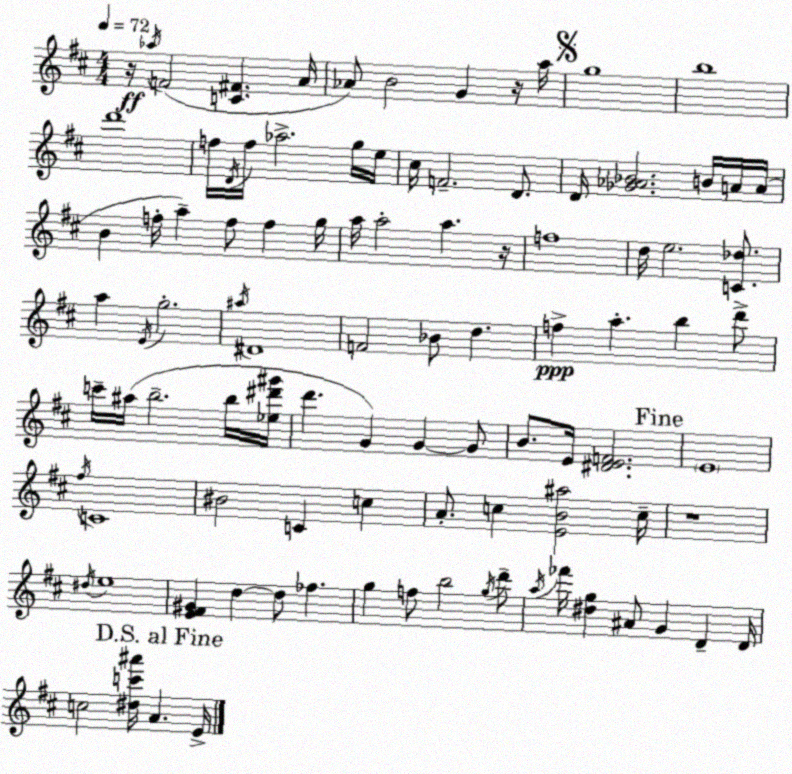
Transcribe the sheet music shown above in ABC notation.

X:1
T:
M:4/4
L:1/8
Q:1/4=72
K:D
!ff!z/2 {/_a/2} (=F4 [=C^F]3 =A/2 | _A) B4 G2 z/2 =a/2 !segno!| g8 | b8 |
d'8 | =f/2 {/D/2} =f/2 !accent!_a6 g/2 e/2 | c/2 !tenuto!=F6 D3/2 | D/2 [_G_A_B]6 =B/2 =A/2 (=A/2 |
B2 .=f/2 !tenuto!a2) =f =f2 g/2 | a/2 .a4 a3 z/2 | =f8 | d/2 e6 [=C_d]3/2 |
a2 {/E/2} .g6 | {/^a/2} ^D8 | =F4 _B d3 | !ppp!!accent!=f2 .a3 b2 !accent!d' |
!tenuto!=c'/2 (^a/2 !tenuto!b6 b/2 [_e^d'^g']/2 | d'3 G2) G2- G | B3/2 E/2 [^DE=F]6 "^Fine"| E8 |
{/f/2} =C8 | ^B4 =C2 =c2 | .A3/2 =c2 [EB^a]4 !tenuto!=c/2 | z8 |
{/^d/2} e8 | [EF^G]2 d2- d _f3 | g2 =f b4 {/g/2} !tenuto!d' | {/a/2} _f'/2 [^dg]2 ^A G2 !tenuto!=D2 =D/2 |
=c4 [^d=c'^a']/2 =A3 !accent!E/2 "^D.S. al Fine"|]